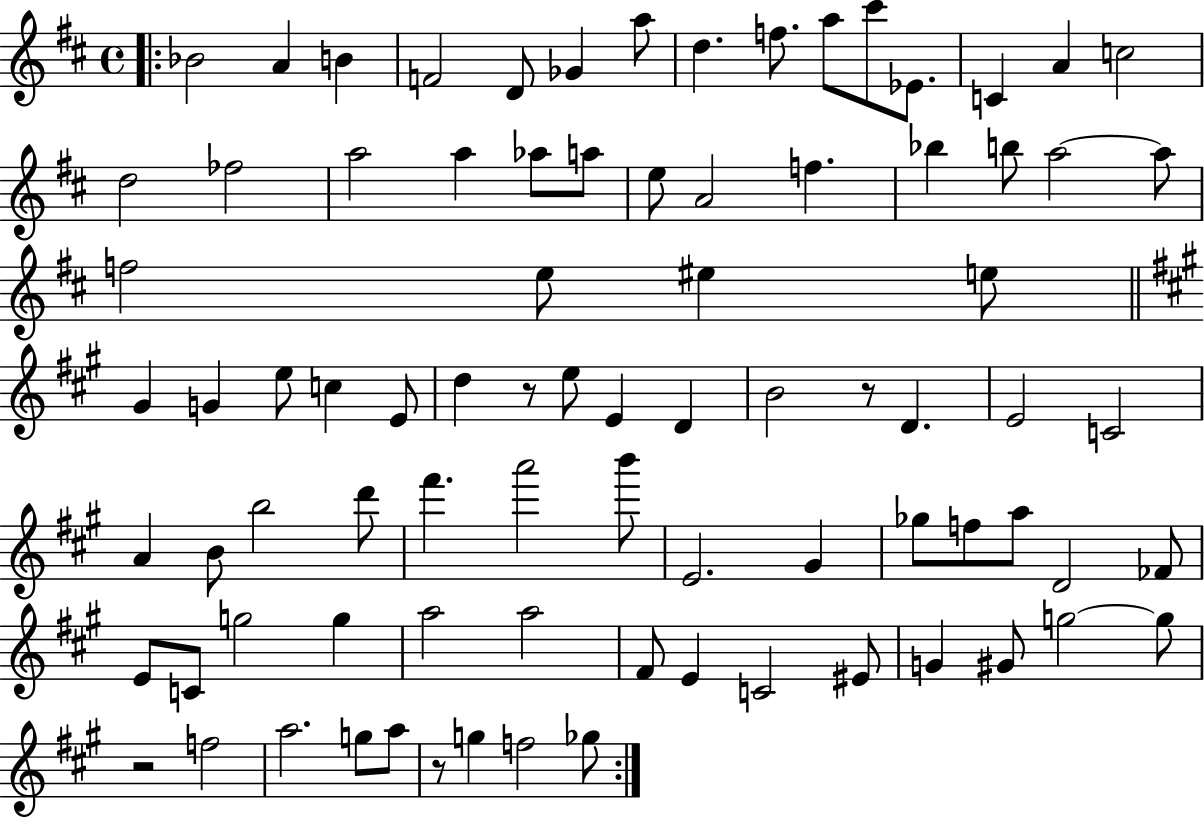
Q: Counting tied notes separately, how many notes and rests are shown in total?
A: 84